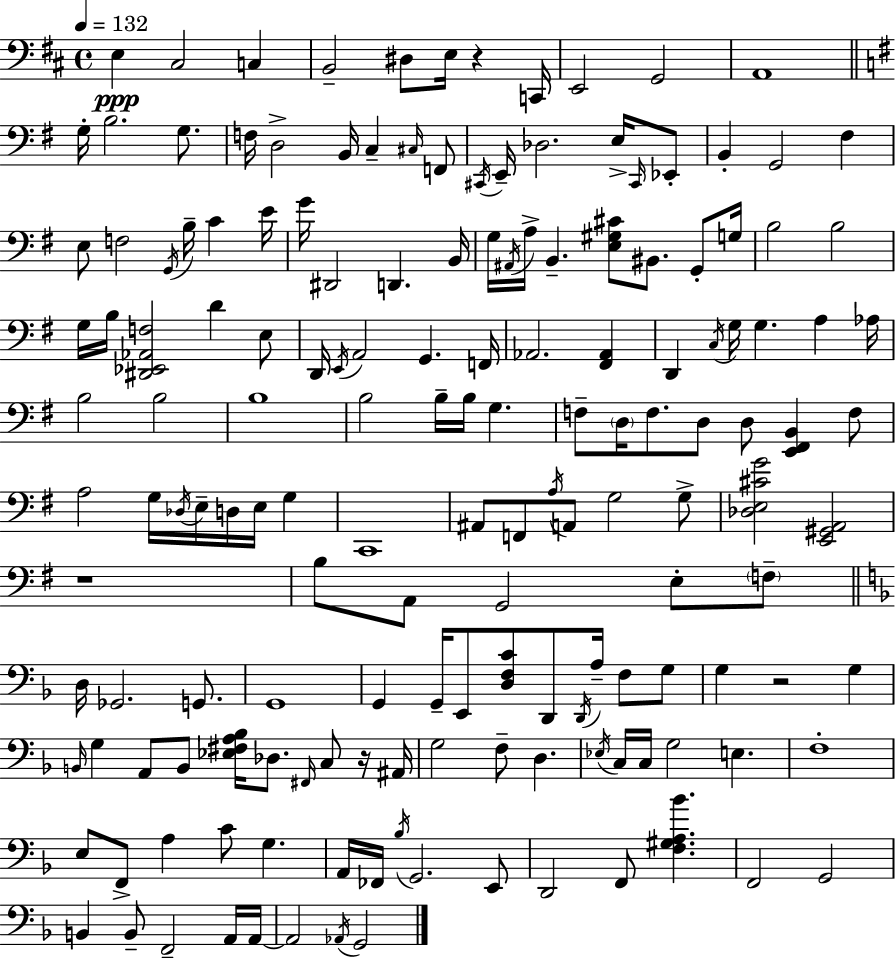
E3/q C#3/h C3/q B2/h D#3/e E3/s R/q C2/s E2/h G2/h A2/w G3/s B3/h. G3/e. F3/s D3/h B2/s C3/q {C#3/s} F2/e {C#2/s} E2/s Db3/h. E3/s {C#2/s} Eb2/e B2/q G2/h F#3/q E3/e F3/h {G2/s} B3/s C4/q E4/s G4/s D#2/h D2/q. B2/s G3/s {A#2/s} A3/s B2/q. [E3,G#3,C#4]/e B#2/e. G2/e G3/s B3/h B3/h G3/s B3/s [D#2,Eb2,Ab2,F3]/h D4/q E3/e D2/s {E2/s} A2/h G2/q. F2/s Ab2/h. [F#2,Ab2]/q D2/q {C3/s} G3/s G3/q. A3/q Ab3/s B3/h B3/h B3/w B3/h B3/s B3/s G3/q. F3/e D3/s F3/e. D3/e D3/e [E2,F#2,B2]/q F3/e A3/h G3/s {Db3/s} E3/s D3/s E3/s G3/q C2/w A#2/e F2/e {A3/s} A2/e G3/h G3/e [Db3,E3,C#4,G4]/h [E2,G#2,A2]/h R/w B3/e A2/e G2/h E3/e F3/e D3/s Gb2/h. G2/e. G2/w G2/q G2/s E2/e [D3,F3,C4]/e D2/e {D2/s} A3/s F3/e G3/e G3/q R/h G3/q {B2/s} G3/q A2/e B2/e [Eb3,F#3,A3,Bb3]/s Db3/e. {F#2/s} C3/e R/s A#2/s G3/h F3/e D3/q. {Eb3/s} C3/s C3/s G3/h E3/q. F3/w E3/e F2/e A3/q C4/e G3/q. A2/s Fb2/s {Bb3/s} G2/h. E2/e D2/h F2/e [F3,G#3,A3,Bb4]/q. F2/h G2/h B2/q B2/e F2/h A2/s A2/s A2/h {Ab2/s} G2/h